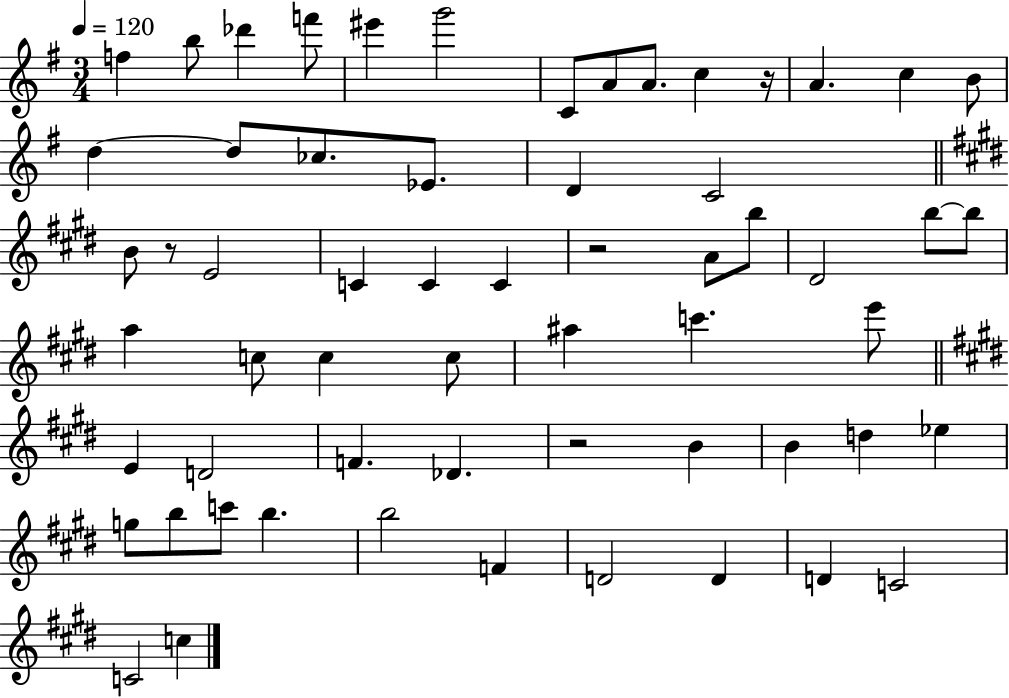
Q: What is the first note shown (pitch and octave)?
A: F5